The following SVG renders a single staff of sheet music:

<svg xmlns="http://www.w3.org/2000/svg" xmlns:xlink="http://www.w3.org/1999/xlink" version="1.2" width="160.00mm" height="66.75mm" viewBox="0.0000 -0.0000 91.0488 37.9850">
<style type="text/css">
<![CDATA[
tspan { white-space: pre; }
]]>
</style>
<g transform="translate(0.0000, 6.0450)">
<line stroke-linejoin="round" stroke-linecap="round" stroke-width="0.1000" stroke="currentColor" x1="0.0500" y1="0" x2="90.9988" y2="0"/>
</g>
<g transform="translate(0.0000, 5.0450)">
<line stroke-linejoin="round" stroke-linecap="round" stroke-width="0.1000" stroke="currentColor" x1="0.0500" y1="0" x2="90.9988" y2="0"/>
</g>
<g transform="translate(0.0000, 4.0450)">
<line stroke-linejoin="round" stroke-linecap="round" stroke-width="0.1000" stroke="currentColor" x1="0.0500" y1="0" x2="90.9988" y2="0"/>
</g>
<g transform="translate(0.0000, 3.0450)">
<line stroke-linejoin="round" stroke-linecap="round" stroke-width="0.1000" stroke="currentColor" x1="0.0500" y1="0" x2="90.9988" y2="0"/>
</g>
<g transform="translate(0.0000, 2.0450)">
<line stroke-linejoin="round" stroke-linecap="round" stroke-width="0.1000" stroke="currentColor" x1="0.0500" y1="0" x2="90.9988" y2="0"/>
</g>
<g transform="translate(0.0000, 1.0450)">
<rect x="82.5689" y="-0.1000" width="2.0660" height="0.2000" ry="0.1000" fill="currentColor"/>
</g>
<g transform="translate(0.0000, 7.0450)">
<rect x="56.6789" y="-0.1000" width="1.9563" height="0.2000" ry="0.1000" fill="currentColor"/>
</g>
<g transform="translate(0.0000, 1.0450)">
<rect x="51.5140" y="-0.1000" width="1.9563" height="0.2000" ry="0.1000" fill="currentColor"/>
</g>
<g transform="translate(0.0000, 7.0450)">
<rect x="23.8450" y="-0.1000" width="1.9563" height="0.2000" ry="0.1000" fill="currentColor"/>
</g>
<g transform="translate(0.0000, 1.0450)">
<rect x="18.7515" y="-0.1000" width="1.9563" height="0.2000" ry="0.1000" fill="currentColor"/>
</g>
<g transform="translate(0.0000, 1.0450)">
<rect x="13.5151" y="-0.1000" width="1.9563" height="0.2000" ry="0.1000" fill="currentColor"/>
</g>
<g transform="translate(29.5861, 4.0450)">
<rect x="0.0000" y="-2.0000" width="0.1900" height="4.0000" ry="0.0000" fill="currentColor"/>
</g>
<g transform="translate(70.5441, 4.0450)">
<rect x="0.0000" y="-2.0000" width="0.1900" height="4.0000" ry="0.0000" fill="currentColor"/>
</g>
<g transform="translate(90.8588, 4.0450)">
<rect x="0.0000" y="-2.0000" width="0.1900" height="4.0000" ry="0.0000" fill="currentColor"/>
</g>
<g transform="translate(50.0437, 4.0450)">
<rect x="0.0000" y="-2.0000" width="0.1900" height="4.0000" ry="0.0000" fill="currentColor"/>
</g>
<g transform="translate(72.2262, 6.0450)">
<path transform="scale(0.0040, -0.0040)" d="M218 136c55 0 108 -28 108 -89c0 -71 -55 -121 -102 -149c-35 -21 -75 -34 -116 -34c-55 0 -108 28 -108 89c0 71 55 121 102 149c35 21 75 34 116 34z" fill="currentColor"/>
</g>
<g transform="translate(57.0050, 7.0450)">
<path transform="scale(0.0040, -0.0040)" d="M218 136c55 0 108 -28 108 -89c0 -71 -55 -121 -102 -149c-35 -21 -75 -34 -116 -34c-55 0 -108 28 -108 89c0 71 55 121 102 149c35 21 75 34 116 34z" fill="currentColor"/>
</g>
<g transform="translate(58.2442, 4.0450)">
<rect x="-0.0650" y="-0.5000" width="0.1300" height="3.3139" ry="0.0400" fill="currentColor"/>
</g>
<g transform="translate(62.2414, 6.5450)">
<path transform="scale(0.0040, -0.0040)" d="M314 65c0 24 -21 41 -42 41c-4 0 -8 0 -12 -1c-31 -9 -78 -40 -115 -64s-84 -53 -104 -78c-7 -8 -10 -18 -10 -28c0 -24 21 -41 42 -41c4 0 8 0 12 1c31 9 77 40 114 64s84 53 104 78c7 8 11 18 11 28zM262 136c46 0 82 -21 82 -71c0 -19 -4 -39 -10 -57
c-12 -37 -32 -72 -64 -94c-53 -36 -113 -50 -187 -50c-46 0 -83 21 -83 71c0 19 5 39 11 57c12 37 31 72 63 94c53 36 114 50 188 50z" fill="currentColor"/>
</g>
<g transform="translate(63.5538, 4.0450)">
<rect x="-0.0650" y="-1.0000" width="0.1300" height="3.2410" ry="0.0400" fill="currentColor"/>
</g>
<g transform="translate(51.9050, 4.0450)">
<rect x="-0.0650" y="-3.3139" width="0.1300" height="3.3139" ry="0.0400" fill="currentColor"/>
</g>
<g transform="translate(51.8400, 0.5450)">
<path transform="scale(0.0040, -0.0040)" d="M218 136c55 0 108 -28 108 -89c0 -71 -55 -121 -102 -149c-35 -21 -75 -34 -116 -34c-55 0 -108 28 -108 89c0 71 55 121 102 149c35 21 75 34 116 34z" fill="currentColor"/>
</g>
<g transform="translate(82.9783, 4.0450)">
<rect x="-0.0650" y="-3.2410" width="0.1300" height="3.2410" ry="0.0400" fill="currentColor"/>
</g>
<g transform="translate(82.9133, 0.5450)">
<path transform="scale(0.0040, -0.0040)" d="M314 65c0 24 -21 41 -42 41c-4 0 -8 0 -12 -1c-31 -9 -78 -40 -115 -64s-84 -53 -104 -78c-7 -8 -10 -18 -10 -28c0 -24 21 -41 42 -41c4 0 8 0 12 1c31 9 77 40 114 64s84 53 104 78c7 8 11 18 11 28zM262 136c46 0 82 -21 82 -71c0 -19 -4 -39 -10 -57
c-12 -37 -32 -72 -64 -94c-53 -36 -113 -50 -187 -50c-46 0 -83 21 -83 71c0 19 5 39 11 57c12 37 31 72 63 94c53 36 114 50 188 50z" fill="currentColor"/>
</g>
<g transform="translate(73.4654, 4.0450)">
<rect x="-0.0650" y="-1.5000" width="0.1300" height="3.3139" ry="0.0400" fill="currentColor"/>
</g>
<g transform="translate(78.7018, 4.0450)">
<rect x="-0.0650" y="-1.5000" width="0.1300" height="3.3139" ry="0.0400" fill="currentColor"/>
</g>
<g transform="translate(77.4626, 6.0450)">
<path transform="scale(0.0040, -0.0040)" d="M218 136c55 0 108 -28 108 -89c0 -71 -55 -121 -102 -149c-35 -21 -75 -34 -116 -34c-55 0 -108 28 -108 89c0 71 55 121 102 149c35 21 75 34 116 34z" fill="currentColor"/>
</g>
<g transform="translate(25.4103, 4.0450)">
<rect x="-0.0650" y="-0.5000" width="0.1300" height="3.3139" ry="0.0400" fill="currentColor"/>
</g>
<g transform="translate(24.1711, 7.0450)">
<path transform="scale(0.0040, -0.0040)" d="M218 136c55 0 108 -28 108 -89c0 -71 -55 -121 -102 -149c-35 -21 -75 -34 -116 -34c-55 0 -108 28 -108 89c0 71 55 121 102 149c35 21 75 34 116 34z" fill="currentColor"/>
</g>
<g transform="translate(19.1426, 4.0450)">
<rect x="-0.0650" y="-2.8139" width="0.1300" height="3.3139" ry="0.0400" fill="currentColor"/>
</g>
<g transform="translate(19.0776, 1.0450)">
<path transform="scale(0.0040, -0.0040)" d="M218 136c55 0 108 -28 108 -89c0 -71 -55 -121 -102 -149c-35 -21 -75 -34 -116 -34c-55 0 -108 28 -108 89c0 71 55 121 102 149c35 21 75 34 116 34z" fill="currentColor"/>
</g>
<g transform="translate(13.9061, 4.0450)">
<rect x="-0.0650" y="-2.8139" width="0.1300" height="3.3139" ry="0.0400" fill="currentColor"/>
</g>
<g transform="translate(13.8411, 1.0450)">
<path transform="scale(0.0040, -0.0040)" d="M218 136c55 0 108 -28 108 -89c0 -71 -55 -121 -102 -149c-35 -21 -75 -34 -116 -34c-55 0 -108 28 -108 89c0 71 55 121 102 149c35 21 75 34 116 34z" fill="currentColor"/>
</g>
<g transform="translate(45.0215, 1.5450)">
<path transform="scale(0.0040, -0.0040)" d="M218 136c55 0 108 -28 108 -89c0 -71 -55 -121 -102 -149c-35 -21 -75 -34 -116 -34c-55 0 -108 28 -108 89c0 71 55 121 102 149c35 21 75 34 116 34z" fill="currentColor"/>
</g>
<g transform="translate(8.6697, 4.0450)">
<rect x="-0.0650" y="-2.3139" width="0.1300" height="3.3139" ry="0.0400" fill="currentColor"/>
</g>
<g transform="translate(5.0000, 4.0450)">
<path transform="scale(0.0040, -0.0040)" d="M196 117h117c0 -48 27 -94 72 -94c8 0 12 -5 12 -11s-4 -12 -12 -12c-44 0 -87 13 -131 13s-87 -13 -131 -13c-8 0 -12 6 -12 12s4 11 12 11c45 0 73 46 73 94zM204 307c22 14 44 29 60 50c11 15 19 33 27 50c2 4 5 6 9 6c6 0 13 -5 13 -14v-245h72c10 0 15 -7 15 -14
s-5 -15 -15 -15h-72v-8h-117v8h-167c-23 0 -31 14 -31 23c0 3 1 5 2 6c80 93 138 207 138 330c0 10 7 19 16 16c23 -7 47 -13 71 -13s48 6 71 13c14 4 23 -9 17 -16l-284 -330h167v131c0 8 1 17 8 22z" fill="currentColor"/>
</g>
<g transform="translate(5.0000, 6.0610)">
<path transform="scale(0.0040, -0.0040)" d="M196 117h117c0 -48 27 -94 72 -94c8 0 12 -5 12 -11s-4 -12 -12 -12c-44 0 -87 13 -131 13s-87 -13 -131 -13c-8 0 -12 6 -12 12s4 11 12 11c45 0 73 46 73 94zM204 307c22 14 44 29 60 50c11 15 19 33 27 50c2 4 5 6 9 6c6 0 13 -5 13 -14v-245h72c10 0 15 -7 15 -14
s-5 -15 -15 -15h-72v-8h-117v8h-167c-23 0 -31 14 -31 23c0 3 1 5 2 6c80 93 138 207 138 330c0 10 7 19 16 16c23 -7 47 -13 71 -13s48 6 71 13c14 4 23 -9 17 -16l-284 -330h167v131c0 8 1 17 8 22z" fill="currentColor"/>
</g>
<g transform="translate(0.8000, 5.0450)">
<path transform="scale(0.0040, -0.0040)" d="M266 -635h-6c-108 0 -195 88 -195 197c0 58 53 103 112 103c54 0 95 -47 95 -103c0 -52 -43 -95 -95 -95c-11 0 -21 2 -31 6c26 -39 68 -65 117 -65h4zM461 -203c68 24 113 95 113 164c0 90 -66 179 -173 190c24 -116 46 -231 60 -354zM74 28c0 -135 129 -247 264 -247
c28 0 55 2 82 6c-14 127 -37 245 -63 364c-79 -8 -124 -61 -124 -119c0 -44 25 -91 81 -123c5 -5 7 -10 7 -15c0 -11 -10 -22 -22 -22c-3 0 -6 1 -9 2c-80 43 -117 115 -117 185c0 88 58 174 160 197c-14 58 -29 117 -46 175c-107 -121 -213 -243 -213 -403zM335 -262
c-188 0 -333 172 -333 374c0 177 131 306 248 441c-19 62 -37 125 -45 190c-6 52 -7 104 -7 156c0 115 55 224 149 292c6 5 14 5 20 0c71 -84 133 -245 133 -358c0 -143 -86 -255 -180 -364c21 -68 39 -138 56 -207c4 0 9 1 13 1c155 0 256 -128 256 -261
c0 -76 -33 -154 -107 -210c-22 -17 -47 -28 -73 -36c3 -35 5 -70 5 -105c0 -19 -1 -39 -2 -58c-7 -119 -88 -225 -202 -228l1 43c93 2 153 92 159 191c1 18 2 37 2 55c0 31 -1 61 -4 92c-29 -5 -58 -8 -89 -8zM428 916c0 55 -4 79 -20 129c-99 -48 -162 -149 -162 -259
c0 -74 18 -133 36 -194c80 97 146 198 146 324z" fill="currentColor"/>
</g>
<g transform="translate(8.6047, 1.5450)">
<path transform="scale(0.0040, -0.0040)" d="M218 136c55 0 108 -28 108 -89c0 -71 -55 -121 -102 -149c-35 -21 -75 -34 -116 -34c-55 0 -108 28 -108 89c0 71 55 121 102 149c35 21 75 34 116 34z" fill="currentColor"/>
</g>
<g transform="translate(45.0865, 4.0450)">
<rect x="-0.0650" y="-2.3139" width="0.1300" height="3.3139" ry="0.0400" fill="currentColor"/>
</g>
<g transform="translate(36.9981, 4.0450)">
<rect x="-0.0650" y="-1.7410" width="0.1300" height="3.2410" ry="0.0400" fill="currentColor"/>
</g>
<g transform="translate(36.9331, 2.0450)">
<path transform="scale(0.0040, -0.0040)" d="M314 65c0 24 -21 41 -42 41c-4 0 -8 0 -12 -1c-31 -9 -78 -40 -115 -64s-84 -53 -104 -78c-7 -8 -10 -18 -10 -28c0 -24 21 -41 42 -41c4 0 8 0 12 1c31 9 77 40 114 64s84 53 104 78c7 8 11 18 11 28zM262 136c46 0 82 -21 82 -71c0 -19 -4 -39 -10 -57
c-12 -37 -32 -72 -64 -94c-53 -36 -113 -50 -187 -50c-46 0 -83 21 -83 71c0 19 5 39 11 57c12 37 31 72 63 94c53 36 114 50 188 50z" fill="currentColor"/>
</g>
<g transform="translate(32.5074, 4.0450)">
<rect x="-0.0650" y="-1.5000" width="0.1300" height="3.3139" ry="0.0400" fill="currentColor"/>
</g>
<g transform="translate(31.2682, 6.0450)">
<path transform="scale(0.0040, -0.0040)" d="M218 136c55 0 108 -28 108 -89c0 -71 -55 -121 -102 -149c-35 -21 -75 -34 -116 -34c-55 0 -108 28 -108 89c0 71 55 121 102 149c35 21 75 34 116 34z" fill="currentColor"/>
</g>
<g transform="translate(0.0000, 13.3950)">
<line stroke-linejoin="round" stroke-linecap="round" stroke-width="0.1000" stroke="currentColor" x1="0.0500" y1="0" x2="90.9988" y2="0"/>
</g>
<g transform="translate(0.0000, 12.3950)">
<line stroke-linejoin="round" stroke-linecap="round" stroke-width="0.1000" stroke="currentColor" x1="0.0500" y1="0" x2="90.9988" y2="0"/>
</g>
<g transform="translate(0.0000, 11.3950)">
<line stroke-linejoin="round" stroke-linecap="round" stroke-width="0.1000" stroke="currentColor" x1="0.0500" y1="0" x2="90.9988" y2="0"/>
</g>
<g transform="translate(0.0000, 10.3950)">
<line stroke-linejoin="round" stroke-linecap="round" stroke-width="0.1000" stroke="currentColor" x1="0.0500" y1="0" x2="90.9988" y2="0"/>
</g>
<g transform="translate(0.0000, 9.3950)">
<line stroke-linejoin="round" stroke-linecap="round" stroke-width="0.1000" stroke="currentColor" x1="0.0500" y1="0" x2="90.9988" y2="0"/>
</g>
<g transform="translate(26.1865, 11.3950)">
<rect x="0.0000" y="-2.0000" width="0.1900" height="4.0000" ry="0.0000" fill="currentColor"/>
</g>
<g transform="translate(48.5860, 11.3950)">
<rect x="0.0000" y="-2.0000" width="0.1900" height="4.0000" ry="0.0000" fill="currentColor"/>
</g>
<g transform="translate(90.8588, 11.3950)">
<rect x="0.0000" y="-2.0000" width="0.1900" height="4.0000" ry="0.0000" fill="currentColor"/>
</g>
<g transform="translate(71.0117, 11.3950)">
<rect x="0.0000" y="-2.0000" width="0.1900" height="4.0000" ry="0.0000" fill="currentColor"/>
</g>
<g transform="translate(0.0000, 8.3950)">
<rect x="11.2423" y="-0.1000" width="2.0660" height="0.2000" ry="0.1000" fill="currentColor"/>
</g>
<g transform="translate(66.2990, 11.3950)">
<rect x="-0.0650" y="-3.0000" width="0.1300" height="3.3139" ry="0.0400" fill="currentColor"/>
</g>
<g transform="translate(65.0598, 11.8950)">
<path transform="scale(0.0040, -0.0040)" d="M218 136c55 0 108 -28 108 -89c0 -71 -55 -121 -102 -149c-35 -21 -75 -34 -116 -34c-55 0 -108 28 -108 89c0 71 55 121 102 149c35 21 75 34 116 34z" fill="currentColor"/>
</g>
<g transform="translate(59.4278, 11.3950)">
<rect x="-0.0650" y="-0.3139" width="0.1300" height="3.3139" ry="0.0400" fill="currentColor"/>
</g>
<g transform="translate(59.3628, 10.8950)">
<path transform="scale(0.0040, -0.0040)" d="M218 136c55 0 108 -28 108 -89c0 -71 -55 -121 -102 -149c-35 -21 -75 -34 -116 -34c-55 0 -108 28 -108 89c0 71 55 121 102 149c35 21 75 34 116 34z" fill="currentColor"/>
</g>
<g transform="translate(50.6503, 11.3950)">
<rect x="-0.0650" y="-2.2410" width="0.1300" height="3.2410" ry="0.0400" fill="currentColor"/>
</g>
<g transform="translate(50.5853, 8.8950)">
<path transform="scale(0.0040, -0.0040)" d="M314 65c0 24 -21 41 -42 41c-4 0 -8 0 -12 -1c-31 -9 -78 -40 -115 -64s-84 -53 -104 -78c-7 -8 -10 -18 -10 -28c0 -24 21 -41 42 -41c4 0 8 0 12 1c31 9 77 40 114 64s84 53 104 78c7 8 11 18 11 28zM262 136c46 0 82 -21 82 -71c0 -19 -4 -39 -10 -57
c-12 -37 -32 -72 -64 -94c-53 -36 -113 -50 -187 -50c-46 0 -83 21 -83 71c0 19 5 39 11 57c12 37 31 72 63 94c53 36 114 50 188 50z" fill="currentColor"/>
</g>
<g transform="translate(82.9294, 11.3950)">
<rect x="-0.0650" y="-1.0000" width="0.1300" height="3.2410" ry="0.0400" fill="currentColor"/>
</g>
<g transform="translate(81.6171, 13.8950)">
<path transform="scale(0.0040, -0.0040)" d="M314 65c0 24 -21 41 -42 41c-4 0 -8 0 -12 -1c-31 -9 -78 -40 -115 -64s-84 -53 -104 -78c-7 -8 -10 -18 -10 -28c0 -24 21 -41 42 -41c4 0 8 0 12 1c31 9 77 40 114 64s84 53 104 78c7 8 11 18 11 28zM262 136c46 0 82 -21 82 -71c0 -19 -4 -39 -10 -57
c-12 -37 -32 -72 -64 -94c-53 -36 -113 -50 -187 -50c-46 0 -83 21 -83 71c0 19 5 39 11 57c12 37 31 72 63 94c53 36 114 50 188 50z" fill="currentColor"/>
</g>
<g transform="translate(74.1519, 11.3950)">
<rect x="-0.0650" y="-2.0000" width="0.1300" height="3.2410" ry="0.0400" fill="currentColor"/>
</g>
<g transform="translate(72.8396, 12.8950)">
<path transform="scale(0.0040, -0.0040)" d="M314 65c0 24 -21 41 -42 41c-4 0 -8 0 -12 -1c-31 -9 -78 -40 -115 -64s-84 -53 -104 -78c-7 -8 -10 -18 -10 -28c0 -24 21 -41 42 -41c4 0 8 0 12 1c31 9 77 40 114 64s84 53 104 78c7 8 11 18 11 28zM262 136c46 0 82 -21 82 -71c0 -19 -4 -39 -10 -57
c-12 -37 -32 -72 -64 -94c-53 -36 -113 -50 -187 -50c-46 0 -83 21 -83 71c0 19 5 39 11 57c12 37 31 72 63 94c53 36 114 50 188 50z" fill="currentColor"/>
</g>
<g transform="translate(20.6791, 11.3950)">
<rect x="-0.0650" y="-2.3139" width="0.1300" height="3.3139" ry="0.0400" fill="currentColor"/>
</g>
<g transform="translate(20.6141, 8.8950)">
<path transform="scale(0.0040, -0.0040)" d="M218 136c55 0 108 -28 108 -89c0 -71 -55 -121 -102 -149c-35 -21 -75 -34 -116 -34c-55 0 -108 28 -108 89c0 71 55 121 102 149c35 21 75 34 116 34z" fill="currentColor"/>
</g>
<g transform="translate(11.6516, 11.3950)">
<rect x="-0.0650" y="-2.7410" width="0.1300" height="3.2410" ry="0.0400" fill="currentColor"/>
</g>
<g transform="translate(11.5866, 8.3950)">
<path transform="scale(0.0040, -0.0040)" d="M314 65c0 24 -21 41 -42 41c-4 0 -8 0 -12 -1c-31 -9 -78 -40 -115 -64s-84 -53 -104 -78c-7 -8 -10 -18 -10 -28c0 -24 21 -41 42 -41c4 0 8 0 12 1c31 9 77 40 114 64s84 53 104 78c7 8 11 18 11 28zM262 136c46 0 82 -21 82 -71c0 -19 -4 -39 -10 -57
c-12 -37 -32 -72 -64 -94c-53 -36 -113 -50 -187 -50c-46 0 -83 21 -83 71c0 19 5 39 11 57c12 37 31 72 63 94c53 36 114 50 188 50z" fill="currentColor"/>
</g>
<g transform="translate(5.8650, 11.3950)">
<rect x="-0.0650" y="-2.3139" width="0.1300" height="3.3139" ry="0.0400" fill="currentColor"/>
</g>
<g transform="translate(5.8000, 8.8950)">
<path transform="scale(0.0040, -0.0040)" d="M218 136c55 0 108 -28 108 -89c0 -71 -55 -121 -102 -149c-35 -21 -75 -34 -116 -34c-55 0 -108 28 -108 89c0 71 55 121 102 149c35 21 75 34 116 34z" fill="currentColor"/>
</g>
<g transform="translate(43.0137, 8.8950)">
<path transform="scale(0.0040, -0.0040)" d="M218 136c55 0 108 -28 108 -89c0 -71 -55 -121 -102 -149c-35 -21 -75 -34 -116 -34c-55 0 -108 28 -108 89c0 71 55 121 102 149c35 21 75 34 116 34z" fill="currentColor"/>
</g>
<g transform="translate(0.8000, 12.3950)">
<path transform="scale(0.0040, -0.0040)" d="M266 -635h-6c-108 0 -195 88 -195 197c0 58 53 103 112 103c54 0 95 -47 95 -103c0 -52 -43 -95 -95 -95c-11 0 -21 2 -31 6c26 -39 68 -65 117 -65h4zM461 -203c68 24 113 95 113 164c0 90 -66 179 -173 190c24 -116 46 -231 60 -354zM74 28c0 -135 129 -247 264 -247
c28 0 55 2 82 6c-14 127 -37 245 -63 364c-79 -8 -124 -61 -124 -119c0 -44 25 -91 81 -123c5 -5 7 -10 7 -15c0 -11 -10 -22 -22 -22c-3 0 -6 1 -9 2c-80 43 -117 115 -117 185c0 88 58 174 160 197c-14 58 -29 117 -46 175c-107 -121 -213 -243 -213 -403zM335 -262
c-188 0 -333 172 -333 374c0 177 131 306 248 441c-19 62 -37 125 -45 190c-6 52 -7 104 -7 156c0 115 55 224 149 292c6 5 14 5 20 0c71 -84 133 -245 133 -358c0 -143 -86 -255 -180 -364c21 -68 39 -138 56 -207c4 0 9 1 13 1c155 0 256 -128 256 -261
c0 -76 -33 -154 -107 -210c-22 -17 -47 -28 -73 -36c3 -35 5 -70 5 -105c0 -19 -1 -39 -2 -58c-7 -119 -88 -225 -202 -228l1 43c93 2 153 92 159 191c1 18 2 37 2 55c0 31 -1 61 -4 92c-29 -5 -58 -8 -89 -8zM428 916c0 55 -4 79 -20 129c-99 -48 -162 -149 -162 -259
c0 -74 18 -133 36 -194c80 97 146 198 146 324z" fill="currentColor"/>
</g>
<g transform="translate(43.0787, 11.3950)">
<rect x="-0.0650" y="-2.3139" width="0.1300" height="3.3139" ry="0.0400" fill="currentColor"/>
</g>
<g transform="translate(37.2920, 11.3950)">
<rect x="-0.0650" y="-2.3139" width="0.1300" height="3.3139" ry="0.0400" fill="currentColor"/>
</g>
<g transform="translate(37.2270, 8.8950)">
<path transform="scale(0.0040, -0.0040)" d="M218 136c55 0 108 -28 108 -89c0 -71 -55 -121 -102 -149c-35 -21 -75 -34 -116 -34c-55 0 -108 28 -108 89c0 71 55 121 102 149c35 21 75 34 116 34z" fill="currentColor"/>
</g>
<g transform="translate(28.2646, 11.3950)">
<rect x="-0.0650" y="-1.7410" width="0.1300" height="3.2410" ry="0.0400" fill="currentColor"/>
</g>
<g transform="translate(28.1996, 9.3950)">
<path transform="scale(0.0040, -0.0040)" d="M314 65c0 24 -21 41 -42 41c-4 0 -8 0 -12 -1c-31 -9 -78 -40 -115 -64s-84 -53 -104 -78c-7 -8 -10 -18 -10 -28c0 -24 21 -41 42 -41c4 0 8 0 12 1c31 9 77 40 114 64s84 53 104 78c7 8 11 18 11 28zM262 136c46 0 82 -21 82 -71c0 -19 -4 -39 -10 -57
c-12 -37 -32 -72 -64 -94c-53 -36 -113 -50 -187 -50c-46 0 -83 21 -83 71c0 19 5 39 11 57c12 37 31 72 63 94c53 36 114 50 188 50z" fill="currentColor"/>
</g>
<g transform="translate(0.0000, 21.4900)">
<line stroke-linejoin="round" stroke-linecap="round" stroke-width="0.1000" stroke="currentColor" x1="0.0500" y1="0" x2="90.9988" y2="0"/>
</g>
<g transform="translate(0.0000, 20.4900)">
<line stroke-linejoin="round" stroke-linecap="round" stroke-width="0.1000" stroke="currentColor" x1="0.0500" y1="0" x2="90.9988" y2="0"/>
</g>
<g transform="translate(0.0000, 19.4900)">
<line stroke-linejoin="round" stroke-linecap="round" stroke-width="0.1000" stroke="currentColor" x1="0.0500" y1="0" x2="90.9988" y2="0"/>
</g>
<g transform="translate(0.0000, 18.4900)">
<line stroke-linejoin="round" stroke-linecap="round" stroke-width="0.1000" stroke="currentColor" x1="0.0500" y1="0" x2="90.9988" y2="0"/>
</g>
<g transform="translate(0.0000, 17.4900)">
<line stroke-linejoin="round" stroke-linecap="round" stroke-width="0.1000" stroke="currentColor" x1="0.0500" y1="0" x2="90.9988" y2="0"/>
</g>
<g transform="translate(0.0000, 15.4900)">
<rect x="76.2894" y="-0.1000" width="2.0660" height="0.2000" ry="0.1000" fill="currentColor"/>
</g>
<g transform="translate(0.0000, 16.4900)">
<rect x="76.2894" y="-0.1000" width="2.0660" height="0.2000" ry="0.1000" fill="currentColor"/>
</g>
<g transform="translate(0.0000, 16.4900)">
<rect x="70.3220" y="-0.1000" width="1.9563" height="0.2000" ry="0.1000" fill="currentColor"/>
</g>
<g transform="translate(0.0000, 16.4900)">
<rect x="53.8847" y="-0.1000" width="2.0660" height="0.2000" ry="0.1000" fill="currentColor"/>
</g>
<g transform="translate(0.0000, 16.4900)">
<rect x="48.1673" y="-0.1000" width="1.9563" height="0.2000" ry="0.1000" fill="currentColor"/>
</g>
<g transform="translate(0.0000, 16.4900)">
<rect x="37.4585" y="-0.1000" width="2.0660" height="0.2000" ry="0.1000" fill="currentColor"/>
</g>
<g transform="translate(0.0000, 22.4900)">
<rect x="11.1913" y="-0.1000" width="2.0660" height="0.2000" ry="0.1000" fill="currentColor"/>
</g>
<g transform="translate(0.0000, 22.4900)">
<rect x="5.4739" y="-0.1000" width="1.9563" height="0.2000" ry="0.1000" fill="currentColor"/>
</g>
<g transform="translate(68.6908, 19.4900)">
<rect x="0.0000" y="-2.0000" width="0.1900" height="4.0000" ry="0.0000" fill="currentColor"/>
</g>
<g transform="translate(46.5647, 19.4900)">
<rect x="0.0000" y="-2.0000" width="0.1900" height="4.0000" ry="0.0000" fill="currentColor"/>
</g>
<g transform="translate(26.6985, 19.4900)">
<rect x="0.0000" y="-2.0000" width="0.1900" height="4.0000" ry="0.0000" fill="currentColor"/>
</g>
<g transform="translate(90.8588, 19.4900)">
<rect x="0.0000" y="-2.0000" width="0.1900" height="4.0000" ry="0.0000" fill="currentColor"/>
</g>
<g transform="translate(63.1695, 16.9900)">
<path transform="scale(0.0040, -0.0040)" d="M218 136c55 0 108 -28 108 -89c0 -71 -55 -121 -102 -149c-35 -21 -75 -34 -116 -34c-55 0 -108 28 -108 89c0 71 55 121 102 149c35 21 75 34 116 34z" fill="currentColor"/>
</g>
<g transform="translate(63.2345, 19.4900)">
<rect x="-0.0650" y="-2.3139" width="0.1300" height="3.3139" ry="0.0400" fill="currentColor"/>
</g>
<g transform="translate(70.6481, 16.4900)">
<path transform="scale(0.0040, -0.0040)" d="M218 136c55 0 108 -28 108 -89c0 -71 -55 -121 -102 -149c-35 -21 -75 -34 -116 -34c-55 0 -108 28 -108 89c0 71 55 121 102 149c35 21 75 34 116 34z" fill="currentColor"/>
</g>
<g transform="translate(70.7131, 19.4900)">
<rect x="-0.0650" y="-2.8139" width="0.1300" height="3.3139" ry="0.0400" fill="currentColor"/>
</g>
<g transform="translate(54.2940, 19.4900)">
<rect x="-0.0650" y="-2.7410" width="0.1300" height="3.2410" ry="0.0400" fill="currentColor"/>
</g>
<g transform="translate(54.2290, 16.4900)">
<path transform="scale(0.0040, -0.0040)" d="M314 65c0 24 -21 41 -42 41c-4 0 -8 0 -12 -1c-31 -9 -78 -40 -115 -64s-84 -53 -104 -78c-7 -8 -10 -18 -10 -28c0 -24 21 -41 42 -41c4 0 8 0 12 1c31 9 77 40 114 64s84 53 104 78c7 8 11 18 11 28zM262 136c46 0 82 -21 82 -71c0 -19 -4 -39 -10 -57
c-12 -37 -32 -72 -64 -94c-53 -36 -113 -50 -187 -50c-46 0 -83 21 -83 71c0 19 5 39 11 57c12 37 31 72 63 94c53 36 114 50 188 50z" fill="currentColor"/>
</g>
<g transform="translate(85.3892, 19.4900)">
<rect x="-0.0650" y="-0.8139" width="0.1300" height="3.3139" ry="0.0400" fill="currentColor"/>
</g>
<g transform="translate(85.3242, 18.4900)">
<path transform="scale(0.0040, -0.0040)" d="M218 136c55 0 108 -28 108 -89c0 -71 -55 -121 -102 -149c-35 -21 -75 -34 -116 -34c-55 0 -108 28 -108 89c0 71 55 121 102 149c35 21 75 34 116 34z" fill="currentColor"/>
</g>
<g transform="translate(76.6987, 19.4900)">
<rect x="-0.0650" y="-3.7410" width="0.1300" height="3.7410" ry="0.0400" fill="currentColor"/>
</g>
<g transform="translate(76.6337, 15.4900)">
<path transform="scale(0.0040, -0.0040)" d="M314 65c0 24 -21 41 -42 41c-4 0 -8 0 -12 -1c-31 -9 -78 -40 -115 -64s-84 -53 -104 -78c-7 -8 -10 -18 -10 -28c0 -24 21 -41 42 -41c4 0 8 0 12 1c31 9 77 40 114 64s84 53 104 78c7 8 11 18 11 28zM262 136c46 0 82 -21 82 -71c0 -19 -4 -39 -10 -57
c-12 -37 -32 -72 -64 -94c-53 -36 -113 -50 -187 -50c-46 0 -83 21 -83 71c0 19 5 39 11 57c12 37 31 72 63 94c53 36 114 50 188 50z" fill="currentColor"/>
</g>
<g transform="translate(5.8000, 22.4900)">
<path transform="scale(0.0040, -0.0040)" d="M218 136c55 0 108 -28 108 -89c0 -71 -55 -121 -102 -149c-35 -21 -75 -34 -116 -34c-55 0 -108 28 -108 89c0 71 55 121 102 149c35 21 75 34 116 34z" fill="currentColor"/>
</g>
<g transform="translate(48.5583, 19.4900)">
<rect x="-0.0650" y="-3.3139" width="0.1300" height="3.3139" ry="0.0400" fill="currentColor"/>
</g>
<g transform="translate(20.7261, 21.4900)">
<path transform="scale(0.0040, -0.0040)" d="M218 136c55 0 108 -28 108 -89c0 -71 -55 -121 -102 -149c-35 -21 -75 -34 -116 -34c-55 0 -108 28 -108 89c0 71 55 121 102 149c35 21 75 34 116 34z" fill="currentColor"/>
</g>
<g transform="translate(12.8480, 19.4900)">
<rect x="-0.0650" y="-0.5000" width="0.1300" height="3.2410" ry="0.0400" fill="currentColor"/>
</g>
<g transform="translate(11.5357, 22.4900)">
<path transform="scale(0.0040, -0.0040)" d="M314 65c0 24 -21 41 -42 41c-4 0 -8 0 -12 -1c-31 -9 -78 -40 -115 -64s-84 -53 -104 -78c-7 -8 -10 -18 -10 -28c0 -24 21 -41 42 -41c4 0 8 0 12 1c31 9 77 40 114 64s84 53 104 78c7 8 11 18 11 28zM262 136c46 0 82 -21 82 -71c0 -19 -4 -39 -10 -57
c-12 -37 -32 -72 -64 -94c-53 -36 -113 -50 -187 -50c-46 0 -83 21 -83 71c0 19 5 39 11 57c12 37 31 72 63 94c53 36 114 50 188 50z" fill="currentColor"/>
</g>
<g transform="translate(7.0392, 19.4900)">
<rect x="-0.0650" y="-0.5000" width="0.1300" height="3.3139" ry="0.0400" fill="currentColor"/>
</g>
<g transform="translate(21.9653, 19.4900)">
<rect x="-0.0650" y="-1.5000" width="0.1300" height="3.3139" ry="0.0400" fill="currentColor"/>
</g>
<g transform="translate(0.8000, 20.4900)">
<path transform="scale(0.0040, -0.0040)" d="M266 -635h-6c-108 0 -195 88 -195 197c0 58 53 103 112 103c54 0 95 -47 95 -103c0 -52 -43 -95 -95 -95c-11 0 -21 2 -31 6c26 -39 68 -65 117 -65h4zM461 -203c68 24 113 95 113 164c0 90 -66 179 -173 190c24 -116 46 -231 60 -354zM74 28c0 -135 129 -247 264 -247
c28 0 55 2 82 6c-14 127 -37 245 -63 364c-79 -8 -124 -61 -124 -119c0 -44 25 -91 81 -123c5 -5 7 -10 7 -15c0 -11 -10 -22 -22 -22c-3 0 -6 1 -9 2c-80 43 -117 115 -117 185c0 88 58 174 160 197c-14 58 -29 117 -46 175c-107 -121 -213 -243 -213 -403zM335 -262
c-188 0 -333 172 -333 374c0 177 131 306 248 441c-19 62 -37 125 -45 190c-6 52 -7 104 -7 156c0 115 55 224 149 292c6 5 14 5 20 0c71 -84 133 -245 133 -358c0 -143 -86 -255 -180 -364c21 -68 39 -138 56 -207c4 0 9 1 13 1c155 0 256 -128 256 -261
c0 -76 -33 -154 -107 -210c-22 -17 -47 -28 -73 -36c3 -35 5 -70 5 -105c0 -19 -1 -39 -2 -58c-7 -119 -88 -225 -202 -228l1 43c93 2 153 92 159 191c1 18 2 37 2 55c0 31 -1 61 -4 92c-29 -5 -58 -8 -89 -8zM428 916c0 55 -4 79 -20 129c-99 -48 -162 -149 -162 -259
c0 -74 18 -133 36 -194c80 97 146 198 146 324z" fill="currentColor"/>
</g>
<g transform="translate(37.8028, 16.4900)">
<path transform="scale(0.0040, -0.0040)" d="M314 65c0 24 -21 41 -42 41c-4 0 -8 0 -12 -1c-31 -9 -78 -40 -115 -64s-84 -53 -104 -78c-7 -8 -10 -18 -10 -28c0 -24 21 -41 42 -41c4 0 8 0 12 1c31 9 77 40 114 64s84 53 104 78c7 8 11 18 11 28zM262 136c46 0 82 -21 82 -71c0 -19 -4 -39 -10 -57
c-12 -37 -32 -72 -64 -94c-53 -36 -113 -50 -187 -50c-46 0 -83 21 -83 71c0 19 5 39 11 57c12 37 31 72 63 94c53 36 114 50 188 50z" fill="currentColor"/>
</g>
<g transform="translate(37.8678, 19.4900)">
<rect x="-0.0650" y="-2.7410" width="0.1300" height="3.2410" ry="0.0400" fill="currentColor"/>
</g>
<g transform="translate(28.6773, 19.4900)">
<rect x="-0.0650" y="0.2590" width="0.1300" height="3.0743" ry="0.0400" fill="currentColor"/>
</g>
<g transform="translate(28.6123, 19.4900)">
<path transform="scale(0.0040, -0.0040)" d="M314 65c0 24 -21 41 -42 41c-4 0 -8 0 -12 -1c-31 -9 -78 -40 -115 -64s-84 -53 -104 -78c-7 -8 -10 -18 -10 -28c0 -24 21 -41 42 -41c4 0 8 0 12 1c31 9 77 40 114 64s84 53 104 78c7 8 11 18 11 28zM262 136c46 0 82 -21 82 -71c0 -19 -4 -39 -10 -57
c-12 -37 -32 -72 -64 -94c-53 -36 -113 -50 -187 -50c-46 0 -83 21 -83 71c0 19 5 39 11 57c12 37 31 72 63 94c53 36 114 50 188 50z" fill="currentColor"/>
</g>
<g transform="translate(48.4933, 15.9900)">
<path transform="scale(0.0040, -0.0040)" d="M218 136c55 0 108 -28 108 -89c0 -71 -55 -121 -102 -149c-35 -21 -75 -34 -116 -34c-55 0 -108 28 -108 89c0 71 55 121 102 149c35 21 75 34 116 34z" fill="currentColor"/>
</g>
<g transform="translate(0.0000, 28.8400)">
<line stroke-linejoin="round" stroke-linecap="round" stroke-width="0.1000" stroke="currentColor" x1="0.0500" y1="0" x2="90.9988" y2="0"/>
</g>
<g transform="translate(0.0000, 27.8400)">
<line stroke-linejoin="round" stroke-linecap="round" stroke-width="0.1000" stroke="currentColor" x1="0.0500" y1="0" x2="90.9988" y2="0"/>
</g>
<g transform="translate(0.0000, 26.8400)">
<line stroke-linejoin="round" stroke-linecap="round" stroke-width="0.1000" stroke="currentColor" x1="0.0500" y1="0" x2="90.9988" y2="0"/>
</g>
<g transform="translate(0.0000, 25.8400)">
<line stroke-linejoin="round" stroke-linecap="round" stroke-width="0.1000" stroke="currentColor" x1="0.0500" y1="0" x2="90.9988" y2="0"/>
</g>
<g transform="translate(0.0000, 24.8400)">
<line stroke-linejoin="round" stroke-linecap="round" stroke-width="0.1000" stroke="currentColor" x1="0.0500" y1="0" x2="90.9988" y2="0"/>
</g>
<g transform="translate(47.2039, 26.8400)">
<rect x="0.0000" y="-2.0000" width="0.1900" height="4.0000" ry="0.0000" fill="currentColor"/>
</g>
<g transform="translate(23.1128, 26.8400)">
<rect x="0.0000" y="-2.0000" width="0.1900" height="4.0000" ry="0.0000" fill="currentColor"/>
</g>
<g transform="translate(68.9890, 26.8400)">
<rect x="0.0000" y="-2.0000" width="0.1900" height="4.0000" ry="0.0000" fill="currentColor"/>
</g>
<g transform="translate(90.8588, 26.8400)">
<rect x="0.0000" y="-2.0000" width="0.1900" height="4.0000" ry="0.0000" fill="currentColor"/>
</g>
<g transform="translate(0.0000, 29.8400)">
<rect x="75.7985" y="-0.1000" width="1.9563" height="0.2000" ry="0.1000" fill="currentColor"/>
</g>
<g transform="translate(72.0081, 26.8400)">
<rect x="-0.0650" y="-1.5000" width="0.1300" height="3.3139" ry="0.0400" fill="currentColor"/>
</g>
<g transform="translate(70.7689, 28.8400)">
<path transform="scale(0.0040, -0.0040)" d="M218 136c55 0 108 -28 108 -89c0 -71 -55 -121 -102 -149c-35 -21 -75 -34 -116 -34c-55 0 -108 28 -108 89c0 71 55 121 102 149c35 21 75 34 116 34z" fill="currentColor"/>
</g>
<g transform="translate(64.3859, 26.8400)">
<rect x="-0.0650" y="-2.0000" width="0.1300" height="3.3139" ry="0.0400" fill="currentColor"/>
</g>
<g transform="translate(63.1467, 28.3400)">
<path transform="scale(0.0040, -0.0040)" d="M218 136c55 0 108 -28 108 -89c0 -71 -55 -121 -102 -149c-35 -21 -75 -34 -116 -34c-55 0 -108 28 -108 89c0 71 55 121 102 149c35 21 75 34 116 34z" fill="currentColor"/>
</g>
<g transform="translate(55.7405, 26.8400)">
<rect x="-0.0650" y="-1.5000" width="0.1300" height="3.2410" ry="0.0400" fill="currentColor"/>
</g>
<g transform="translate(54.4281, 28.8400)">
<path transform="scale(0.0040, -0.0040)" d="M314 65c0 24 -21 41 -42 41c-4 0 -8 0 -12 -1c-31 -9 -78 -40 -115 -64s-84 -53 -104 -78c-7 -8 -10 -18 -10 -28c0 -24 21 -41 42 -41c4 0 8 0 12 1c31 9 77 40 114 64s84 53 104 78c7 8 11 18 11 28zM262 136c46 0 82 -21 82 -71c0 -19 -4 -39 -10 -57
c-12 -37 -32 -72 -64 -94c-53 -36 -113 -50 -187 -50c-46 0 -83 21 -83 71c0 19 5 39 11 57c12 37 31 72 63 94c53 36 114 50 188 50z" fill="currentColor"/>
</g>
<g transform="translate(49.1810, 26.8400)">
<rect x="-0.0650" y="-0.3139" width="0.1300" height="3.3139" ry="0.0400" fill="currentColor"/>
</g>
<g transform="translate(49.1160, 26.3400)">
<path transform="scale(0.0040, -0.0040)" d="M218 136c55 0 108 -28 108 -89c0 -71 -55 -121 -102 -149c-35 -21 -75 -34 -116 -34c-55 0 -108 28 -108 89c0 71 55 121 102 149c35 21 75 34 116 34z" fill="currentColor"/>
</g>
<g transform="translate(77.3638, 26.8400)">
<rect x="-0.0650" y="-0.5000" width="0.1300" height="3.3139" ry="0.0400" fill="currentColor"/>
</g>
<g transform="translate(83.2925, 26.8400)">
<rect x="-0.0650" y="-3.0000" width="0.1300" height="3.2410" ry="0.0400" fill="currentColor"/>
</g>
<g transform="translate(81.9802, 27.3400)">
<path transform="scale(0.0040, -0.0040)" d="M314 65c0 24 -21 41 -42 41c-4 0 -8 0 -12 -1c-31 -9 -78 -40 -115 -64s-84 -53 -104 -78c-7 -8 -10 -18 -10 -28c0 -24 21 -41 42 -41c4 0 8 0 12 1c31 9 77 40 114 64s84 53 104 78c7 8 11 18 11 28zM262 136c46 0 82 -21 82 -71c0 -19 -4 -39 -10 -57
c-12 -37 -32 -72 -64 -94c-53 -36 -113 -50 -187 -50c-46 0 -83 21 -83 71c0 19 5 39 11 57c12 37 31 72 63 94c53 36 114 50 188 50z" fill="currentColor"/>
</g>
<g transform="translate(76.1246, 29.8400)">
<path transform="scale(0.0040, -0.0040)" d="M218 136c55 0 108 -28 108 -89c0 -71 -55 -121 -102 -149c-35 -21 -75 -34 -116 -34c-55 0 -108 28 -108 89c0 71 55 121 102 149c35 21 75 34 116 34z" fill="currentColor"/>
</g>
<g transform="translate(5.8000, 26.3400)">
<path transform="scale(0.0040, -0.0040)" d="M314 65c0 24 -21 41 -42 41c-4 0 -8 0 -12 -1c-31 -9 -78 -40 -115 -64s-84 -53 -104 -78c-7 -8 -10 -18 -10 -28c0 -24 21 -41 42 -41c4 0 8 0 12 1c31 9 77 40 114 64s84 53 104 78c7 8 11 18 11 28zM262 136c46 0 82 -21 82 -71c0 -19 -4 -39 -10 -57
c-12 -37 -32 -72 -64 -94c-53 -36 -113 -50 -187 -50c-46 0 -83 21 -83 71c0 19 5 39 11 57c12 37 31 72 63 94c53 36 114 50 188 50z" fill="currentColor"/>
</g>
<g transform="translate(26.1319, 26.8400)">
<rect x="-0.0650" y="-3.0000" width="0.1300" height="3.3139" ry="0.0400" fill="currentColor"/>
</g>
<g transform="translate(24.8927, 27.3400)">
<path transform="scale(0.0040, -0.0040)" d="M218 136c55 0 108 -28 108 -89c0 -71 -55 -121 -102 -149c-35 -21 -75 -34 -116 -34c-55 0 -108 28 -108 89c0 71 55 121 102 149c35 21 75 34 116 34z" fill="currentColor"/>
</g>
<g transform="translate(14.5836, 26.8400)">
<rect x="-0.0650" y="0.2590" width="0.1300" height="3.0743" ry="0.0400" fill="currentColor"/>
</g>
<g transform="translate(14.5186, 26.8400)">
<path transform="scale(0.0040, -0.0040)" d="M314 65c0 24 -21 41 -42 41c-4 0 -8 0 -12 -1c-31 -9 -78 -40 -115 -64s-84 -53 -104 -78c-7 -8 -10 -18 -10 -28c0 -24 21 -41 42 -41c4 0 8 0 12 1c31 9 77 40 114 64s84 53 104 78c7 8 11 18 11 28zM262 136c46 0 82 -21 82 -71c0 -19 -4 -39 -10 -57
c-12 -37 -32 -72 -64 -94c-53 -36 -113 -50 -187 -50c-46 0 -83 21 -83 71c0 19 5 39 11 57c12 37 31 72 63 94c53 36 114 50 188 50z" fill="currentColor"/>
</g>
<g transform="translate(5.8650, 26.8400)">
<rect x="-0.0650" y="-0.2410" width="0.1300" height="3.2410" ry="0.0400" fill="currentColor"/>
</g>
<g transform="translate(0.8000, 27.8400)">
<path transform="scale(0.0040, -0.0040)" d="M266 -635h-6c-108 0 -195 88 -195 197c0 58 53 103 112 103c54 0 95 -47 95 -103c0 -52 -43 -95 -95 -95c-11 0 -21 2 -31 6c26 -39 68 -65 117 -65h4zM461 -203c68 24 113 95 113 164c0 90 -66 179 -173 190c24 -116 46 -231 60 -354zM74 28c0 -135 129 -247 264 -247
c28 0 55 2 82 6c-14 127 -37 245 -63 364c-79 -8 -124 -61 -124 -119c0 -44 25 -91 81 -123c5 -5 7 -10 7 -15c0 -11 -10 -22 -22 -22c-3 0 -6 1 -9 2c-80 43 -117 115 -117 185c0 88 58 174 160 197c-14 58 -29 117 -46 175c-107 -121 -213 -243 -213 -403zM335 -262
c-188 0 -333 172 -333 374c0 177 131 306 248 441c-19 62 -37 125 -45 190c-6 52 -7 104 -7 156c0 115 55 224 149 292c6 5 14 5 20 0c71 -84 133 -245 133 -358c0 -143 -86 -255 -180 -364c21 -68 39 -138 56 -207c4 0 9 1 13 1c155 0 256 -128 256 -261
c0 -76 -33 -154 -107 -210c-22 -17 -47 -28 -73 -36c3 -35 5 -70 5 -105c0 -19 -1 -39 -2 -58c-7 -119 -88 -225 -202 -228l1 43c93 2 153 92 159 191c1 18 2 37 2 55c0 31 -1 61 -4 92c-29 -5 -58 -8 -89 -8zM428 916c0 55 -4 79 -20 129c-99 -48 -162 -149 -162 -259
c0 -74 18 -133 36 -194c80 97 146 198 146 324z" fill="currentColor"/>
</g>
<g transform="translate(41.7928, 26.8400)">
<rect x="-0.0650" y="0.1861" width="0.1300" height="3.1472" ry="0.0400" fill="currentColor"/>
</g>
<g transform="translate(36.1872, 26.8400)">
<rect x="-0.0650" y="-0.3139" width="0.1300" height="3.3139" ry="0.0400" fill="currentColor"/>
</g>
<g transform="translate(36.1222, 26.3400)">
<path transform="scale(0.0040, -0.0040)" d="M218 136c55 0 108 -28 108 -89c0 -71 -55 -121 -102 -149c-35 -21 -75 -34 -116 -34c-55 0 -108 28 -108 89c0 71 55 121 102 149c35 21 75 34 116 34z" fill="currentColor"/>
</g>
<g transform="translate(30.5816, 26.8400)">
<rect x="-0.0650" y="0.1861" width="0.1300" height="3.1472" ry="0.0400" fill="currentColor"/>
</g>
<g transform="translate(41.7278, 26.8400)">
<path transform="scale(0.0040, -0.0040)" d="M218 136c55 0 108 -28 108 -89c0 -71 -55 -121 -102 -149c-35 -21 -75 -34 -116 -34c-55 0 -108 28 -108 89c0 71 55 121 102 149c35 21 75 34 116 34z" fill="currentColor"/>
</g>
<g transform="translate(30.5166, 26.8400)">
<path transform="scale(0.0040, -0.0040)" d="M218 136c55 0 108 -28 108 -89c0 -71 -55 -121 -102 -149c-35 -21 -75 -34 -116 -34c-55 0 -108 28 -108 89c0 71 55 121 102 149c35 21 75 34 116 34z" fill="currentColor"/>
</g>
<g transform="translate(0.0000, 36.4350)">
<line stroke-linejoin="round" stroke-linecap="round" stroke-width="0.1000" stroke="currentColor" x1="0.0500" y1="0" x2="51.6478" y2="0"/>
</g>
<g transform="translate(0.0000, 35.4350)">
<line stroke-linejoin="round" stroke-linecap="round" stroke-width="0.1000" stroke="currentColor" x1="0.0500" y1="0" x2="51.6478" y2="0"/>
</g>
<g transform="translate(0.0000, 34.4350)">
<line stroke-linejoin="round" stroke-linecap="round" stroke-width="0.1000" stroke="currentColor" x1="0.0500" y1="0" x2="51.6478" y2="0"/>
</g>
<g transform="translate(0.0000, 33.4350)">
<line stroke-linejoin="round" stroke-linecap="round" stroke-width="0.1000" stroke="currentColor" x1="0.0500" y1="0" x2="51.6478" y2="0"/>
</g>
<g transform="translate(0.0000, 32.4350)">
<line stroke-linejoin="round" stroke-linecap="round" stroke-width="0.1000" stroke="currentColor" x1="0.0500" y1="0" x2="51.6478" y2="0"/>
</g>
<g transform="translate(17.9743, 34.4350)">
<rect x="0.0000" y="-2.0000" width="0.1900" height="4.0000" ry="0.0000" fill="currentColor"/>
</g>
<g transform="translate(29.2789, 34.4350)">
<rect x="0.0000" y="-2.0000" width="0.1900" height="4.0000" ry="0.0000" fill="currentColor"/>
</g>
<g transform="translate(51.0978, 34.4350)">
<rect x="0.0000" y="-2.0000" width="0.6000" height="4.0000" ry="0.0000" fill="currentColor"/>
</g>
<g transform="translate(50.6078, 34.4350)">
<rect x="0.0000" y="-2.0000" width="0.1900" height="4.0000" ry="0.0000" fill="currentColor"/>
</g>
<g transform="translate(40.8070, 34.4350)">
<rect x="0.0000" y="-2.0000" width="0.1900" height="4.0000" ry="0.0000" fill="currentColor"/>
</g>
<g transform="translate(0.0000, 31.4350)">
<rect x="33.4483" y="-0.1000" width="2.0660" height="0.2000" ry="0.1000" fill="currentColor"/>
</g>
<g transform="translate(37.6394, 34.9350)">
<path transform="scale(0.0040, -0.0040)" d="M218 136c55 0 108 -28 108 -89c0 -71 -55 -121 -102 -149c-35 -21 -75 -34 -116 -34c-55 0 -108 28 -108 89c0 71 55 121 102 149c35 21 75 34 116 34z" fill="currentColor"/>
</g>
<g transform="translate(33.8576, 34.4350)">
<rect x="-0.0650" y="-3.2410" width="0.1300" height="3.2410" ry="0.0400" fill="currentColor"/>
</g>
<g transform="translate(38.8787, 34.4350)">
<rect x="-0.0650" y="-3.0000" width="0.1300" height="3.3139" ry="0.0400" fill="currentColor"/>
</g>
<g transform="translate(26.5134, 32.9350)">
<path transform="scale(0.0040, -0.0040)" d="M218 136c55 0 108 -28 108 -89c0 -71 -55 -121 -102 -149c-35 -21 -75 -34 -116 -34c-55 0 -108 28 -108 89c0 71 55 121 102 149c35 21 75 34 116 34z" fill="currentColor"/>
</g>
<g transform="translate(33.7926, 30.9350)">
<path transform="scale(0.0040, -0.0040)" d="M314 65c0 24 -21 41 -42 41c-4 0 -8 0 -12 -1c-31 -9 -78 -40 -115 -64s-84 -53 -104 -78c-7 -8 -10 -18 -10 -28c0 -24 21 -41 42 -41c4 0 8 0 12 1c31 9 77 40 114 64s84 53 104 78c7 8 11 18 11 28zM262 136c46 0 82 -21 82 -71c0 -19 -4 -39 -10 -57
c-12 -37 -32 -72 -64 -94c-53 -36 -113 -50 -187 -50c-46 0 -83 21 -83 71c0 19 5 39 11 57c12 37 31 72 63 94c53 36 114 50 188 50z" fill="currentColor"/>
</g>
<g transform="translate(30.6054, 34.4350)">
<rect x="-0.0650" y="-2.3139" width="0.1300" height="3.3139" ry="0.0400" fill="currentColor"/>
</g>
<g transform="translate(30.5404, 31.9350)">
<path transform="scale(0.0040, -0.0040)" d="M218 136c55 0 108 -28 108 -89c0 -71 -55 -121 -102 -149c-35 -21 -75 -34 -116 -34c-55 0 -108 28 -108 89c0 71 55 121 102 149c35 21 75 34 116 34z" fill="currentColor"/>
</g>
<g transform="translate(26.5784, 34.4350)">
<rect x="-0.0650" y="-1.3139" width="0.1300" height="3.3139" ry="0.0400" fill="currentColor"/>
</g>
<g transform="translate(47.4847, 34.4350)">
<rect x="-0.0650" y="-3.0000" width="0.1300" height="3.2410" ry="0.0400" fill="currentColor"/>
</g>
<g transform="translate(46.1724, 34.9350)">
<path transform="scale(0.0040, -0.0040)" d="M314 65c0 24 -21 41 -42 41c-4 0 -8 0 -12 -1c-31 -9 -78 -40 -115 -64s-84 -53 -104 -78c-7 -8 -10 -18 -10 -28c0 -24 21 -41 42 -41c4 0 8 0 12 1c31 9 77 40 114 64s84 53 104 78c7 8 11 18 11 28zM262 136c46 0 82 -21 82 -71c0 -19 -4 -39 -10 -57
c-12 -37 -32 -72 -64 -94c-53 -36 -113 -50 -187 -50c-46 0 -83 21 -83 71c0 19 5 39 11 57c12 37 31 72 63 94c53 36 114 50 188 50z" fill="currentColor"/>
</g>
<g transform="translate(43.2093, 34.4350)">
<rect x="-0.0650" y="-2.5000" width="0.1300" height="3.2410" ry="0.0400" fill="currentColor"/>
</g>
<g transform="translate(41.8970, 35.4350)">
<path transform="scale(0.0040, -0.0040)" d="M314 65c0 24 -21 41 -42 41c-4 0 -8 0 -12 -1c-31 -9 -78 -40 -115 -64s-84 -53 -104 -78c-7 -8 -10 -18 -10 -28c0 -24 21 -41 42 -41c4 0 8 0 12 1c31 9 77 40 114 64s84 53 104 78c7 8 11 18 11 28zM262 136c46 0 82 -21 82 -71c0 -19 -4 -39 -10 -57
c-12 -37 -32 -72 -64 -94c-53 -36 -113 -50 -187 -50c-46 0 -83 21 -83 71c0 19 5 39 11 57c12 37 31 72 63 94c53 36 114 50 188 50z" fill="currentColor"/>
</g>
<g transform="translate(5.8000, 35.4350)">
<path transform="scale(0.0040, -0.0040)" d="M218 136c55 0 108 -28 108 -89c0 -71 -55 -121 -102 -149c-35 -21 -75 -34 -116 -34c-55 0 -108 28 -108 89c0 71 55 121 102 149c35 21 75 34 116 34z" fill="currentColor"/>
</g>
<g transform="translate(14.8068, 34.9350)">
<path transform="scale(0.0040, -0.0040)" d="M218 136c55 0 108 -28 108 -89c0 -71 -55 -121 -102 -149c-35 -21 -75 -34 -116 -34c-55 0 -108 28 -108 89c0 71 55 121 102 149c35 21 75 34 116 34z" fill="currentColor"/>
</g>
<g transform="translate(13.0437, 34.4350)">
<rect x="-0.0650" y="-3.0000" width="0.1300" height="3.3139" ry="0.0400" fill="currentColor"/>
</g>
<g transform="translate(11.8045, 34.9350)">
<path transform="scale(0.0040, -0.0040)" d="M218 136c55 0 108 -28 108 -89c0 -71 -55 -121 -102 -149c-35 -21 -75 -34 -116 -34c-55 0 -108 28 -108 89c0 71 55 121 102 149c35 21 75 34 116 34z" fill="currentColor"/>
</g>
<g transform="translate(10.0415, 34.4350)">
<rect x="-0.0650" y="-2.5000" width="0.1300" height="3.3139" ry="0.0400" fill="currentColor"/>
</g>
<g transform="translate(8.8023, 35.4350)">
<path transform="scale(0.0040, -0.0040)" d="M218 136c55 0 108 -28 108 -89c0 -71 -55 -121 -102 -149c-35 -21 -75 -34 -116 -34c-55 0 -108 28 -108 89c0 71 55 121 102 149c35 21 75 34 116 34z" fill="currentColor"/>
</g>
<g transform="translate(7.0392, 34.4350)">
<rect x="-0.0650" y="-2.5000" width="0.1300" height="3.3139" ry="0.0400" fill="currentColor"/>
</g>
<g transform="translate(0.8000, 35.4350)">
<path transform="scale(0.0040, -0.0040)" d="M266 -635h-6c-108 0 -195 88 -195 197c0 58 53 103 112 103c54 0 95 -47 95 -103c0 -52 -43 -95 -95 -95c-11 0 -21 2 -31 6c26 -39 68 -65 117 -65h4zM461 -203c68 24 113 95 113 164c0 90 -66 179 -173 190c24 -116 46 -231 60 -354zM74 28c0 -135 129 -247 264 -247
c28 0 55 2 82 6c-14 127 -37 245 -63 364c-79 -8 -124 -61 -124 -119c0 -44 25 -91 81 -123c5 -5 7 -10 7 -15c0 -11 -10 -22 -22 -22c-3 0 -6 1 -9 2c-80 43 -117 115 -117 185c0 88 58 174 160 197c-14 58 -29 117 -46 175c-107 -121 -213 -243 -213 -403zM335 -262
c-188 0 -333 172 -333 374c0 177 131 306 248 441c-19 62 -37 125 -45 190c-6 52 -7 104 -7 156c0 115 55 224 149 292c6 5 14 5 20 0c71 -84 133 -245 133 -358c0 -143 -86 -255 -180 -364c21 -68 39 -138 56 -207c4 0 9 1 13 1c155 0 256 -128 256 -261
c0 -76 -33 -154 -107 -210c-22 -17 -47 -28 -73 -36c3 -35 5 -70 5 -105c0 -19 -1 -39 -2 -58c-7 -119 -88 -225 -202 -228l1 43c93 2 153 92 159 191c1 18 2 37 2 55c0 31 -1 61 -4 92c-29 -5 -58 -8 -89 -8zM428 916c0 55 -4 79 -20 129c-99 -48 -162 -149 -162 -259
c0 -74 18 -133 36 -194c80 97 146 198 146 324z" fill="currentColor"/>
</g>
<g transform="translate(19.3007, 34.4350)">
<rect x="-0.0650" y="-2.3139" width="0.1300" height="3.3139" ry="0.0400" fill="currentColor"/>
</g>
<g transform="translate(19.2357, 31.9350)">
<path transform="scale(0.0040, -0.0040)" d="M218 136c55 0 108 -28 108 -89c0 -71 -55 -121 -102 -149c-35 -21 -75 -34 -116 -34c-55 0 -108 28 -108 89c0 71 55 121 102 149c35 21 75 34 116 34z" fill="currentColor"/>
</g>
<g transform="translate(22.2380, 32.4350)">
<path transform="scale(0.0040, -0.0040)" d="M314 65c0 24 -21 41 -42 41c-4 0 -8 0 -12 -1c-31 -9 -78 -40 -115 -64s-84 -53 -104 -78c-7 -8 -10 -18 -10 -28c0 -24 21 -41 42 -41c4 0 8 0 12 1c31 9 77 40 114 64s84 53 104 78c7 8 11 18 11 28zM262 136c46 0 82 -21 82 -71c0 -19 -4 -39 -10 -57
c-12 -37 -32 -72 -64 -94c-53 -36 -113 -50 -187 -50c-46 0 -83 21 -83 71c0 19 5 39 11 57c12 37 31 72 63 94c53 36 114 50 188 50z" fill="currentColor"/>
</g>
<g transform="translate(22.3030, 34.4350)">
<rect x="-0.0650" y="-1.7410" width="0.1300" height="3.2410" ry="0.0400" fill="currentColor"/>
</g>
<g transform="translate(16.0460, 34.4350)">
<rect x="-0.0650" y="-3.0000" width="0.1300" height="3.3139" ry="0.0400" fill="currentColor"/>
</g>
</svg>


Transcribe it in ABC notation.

X:1
T:
M:4/4
L:1/8
K:C
g2 a2 a2 C2 | E2 f4 g2 | b2 C2 D4 | E2 E2 b4 |
g2 a4 g2 | f4 g2 g2 | g4 c2 A2 | F4 D4 |
C2 C4 E2 | B4 a4 | b2 a4 g2 | a2 c'4 d2 |
c4 B4 | A2 B2 c2 B2 | c2 E4 F2 | E2 C2 A4 |
G2 G2 A2 A2 | g2 f4 e2 | g2 b4 A2 | G4 A4 |]